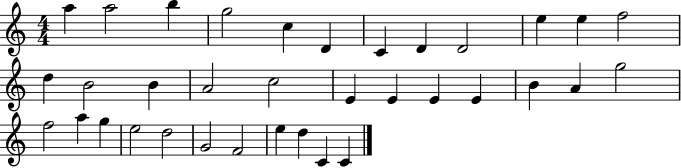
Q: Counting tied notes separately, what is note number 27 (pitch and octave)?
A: G5